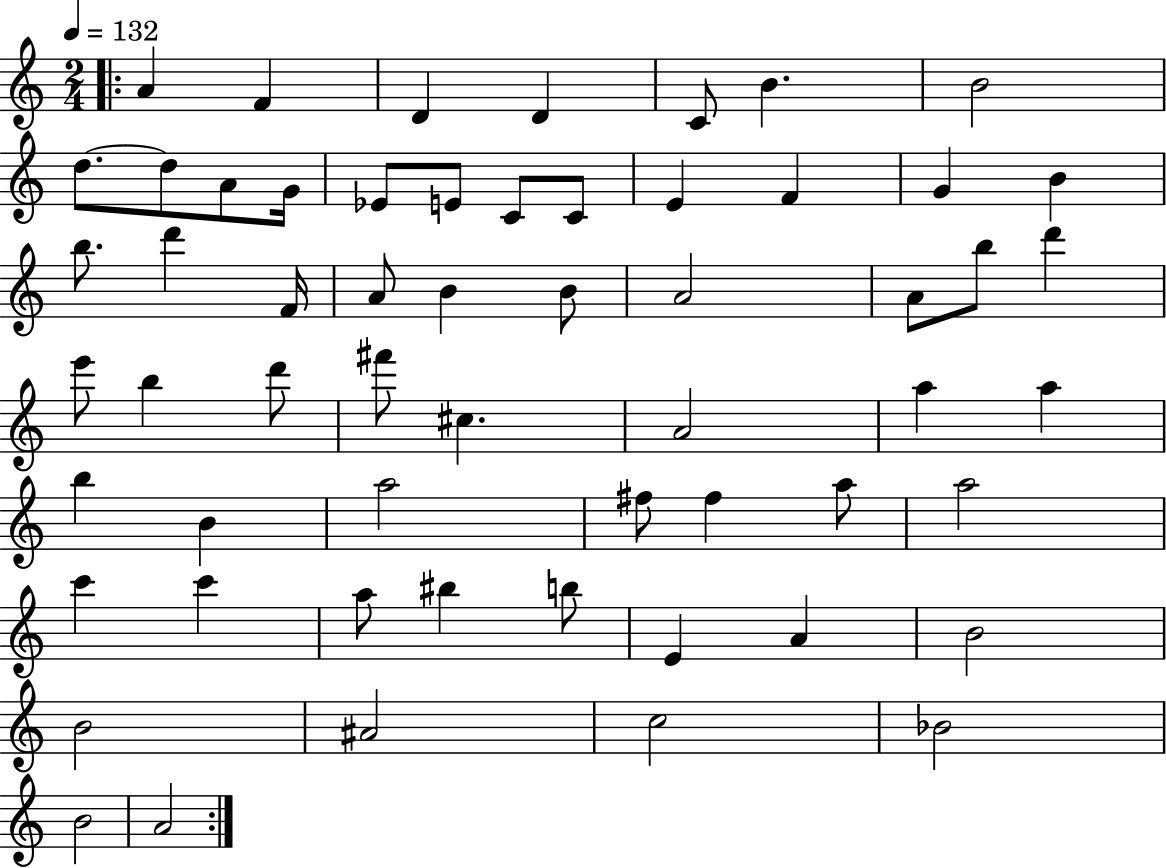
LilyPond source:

{
  \clef treble
  \numericTimeSignature
  \time 2/4
  \key c \major
  \tempo 4 = 132
  \repeat volta 2 { \bar ".|:" a'4 f'4 | d'4 d'4 | c'8 b'4. | b'2 | \break d''8.~ d''8 a'8 g'16 | ees'8 e'8 c'8 c'8 | e'4 f'4 | g'4 b'4 | \break b''8. d'''4 f'16 | a'8 b'4 b'8 | a'2 | a'8 b''8 d'''4 | \break e'''8 b''4 d'''8 | fis'''8 cis''4. | a'2 | a''4 a''4 | \break b''4 b'4 | a''2 | fis''8 fis''4 a''8 | a''2 | \break c'''4 c'''4 | a''8 bis''4 b''8 | e'4 a'4 | b'2 | \break b'2 | ais'2 | c''2 | bes'2 | \break b'2 | a'2 | }
}